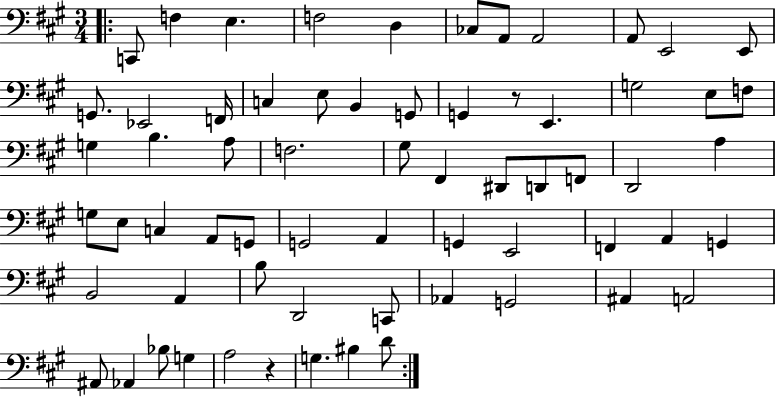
{
  \clef bass
  \numericTimeSignature
  \time 3/4
  \key a \major
  \repeat volta 2 { \bar ".|:" c,8 f4 e4. | f2 d4 | ces8 a,8 a,2 | a,8 e,2 e,8 | \break g,8. ees,2 f,16 | c4 e8 b,4 g,8 | g,4 r8 e,4. | g2 e8 f8 | \break g4 b4. a8 | f2. | gis8 fis,4 dis,8 d,8 f,8 | d,2 a4 | \break g8 e8 c4 a,8 g,8 | g,2 a,4 | g,4 e,2 | f,4 a,4 g,4 | \break b,2 a,4 | b8 d,2 c,8 | aes,4 g,2 | ais,4 a,2 | \break ais,8 aes,4 bes8 g4 | a2 r4 | g4. bis4 d'8 | }
}